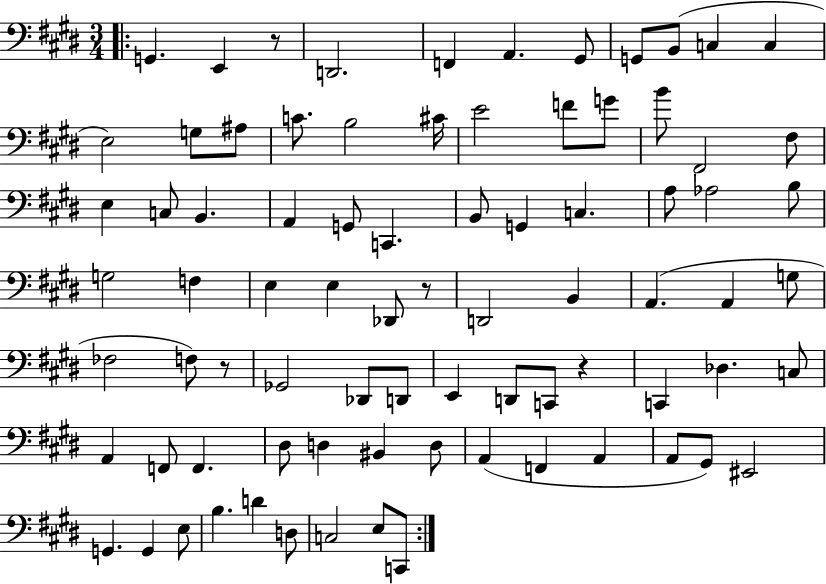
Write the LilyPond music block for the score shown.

{
  \clef bass
  \numericTimeSignature
  \time 3/4
  \key e \major
  \repeat volta 2 { \bar ".|:" g,4. e,4 r8 | d,2. | f,4 a,4. gis,8 | g,8 b,8( c4 c4 | \break e2) g8 ais8 | c'8. b2 cis'16 | e'2 f'8 g'8 | b'8 fis,2 fis8 | \break e4 c8 b,4. | a,4 g,8 c,4. | b,8 g,4 c4. | a8 aes2 b8 | \break g2 f4 | e4 e4 des,8 r8 | d,2 b,4 | a,4.( a,4 g8 | \break fes2 f8) r8 | ges,2 des,8 d,8 | e,4 d,8 c,8 r4 | c,4 des4. c8 | \break a,4 f,8 f,4. | dis8 d4 bis,4 d8 | a,4( f,4 a,4 | a,8 gis,8) eis,2 | \break g,4. g,4 e8 | b4. d'4 d8 | c2 e8 c,8 | }
}